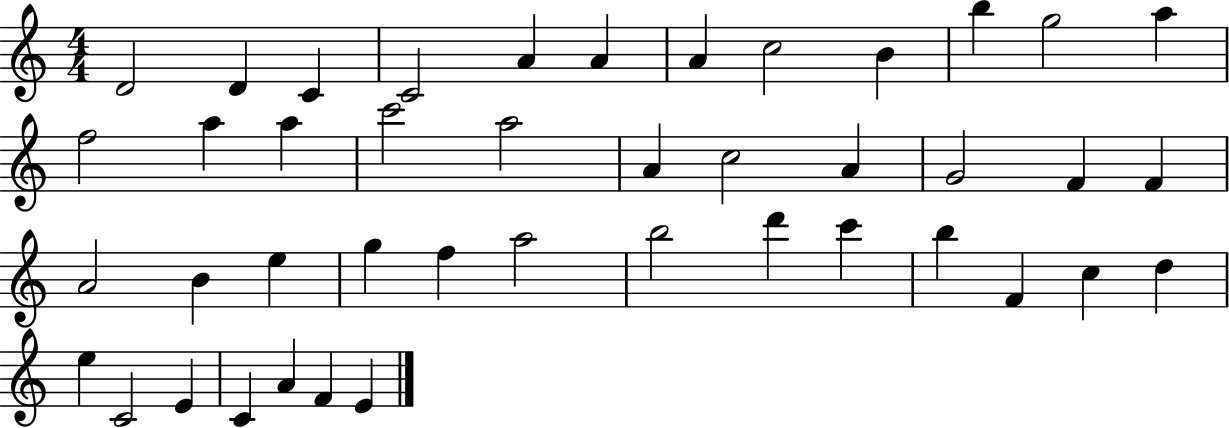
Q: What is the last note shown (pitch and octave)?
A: E4